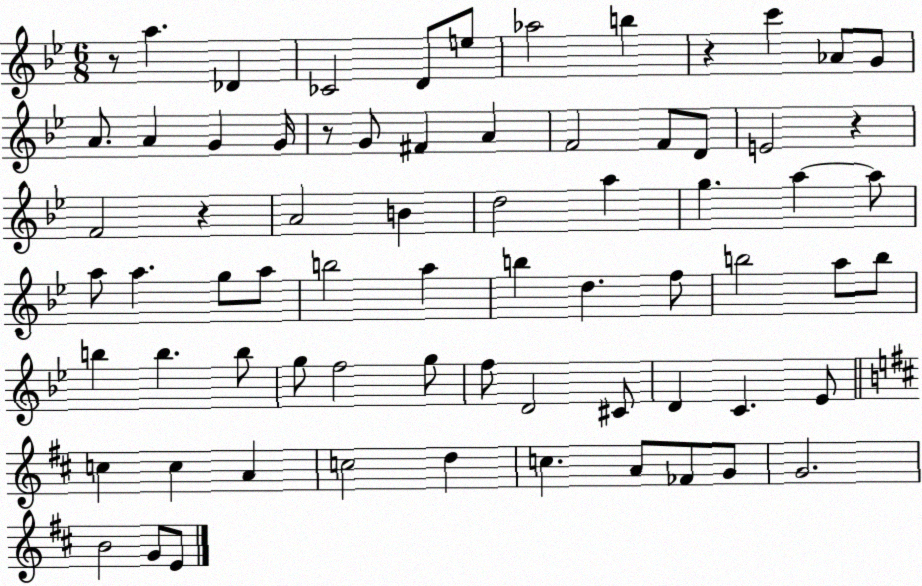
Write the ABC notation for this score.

X:1
T:
M:6/8
L:1/8
K:Bb
z a3 _D2 | _C4 D =e | _a4 =b2 | z2 c'2 _A G |
A3/2 A2 G2 G/2 | z G ^F2 A2 | F4 F D | =E4 z2 |
F4 z2 | A4 =B2 | d4 a2 | g3 a2- a |
a a3 g a | =b4 a2 | =b2 d3 f | =b4 a =b |
=b2 =b3 =b | g f4 g | f D4 ^C | D2 C3 E ||
K:D
=c2 =c2 A2 | =c4 d2 | =c3 A _F G | G6 |
B4 G E |]